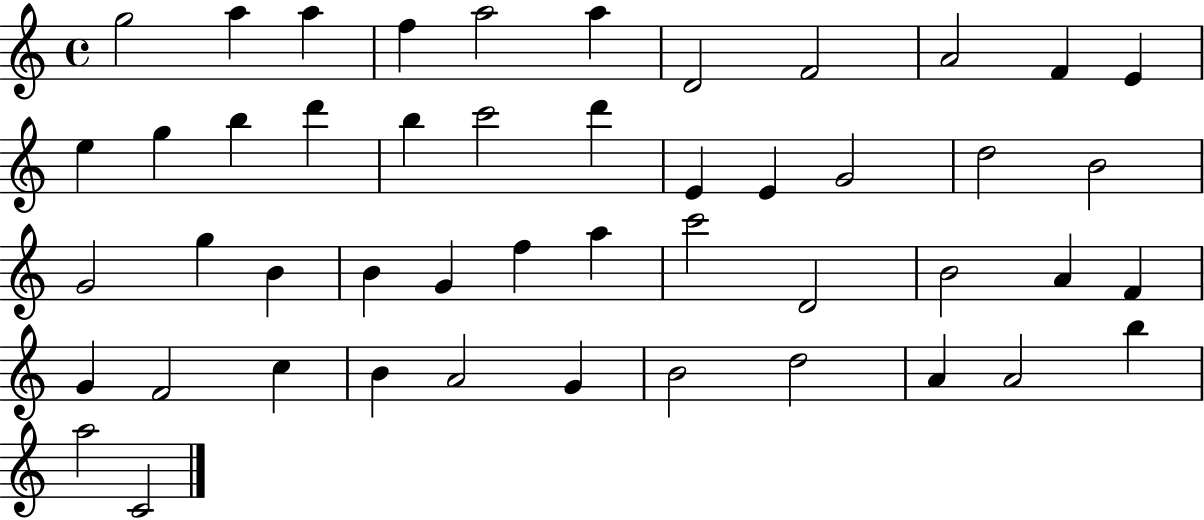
X:1
T:
M:C
L:1/8
K:C
g4 a2 a2 | f2 a4 a2 | D4 F4 | A4 F2 E2 |
e2 g2 b2 d'2 | b2 c'4 d'2 | E2 E2 G4 | d4 B4 |
G4 g2 B2 | B2 G2 f2 a2 | c'4 D4 | B4 A2 F2 |
G2 F4 c2 | B2 A4 G2 | B4 d4 | A2 A4 b2 |
a4 C4 |]